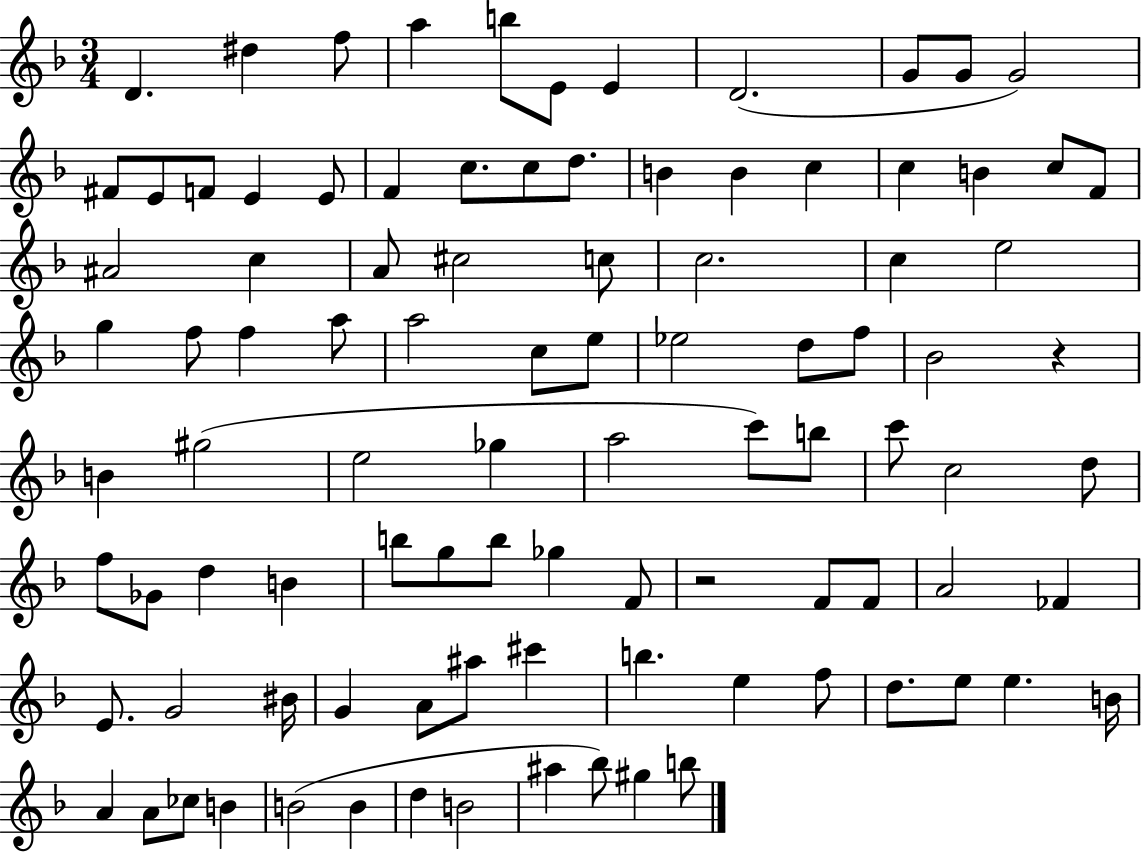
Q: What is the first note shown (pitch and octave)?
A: D4